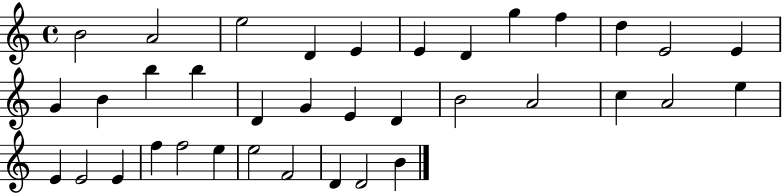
X:1
T:
M:C
L:1/8
K:C
B4 A4 | e4 D2 E2 | E2 D2 g2 f2 | d2 E4 E2 |
G2 B2 b2 b2 | D2 G2 E2 D2 | B4 A4 | c2 A4 e2 |
E2 E4 E2 | f2 f4 e2 | e4 F4 | D2 D4 B2 |]